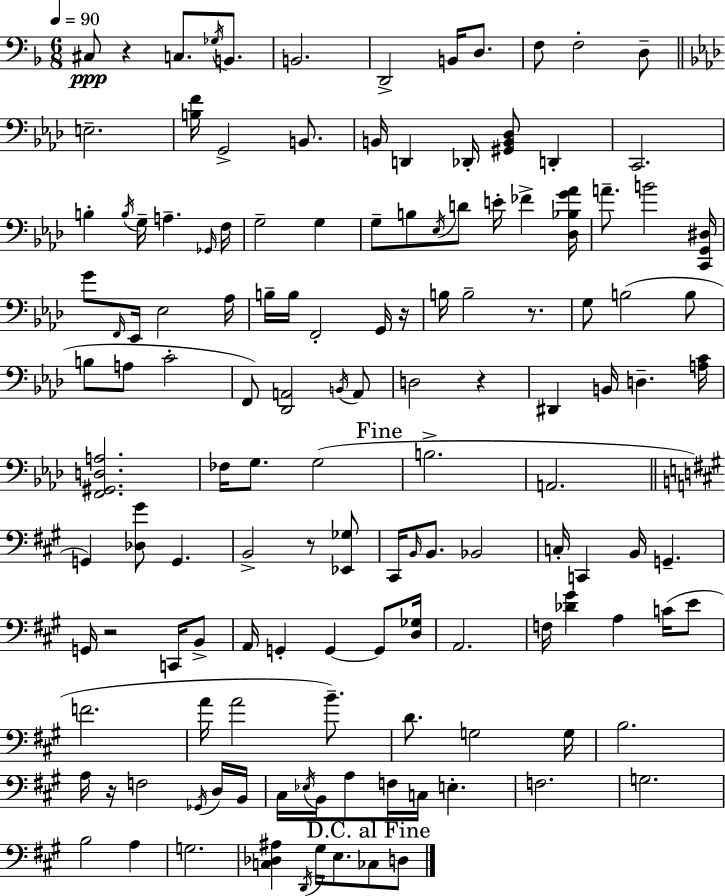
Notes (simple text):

C#3/e R/q C3/e. {Gb3/s} B2/e. B2/h. D2/h B2/s D3/e. F3/e F3/h D3/e E3/h. [B3,F4]/s G2/h B2/e. B2/s D2/q Db2/s [G#2,B2,Db3]/e D2/q C2/h. B3/q {B3/s} G3/s A3/q. {Gb2/s} F3/s G3/h G3/q G3/e B3/e {Eb3/s} D4/e E4/s Fb4/q [Db3,Bb3,G4,Ab4]/s A4/e. B4/h [C2,G2,D#3]/s G4/e {F2/s} Eb2/s Eb3/h Ab3/s B3/s B3/s F2/h G2/s R/s B3/s B3/h R/e. G3/e B3/h B3/e B3/e A3/e C4/h F2/e [Db2,A2]/h {B2/s} A2/e D3/h R/q D#2/q B2/s D3/q. [A3,C4]/s [F2,G#2,D3,A3]/h. Fb3/s G3/e. G3/h B3/h. A2/h. G2/q [Db3,G#4]/e G2/q. B2/h R/e [Eb2,Gb3]/e C#2/s {B2/s} B2/e. Bb2/h C3/s C2/q B2/s G2/q. G2/s R/h C2/s B2/e A2/s G2/q G2/q G2/e [D3,Gb3]/s A2/h. F3/s [Db4,G#4]/q A3/q C4/s E4/e F4/h. A4/s A4/h B4/e. D4/e. G3/h G3/s B3/h. A3/s R/s F3/h {Gb2/s} D3/s B2/s C#3/s {Eb3/s} B2/s A3/e F3/s C3/s E3/q. F3/h. G3/h. B3/h A3/q G3/h. [C3,Db3,A#3]/q {D2/s} G#3/s E3/e. Cb3/e D3/e